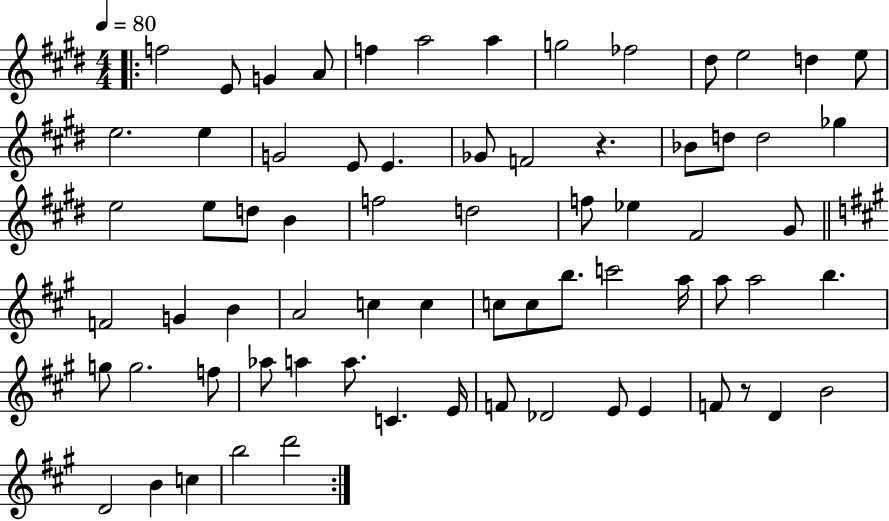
F5/h E4/e G4/q A4/e F5/q A5/h A5/q G5/h Fb5/h D#5/e E5/h D5/q E5/e E5/h. E5/q G4/h E4/e E4/q. Gb4/e F4/h R/q. Bb4/e D5/e D5/h Gb5/q E5/h E5/e D5/e B4/q F5/h D5/h F5/e Eb5/q F#4/h G#4/e F4/h G4/q B4/q A4/h C5/q C5/q C5/e C5/e B5/e. C6/h A5/s A5/e A5/h B5/q. G5/e G5/h. F5/e Ab5/e A5/q A5/e. C4/q. E4/s F4/e Db4/h E4/e E4/q F4/e R/e D4/q B4/h D4/h B4/q C5/q B5/h D6/h